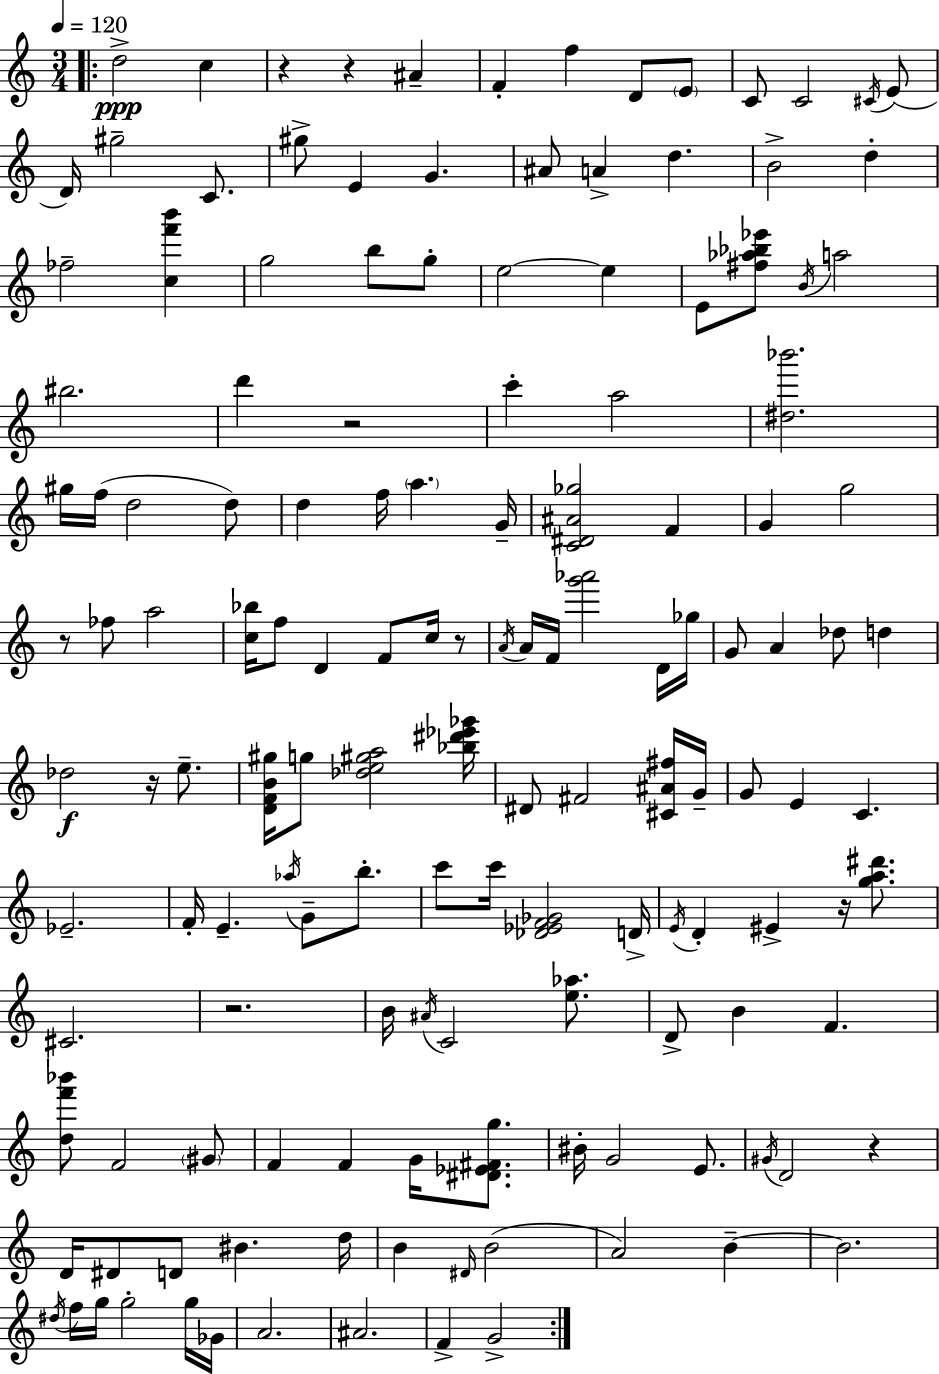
D5/h C5/q R/q R/q A#4/q F4/q F5/q D4/e E4/e C4/e C4/h {C#4/s} E4/e D4/s G#5/h C4/e. G#5/e E4/q G4/q. A#4/e A4/q D5/q. B4/h D5/q Fb5/h [C5,F6,B6]/q G5/h B5/e G5/e E5/h E5/q E4/e [F#5,Ab5,Bb5,Eb6]/e {B4/s} A5/h B#5/h. D6/q R/h C6/q A5/h [D#5,Bb6]/h. G#5/s F5/s D5/h D5/e D5/q F5/s A5/q. G4/s [C4,D#4,A#4,Gb5]/h F4/q G4/q G5/h R/e Fb5/e A5/h [C5,Bb5]/s F5/e D4/q F4/e C5/s R/e {A4/s} A4/s F4/s [G6,Ab6]/h D4/s Gb5/s G4/e A4/q Db5/e D5/q Db5/h R/s E5/e. [D4,F4,B4,G#5]/s G5/e [Db5,E5,G#5,A5]/h [Bb5,D#6,Eb6,Gb6]/s D#4/e F#4/h [C#4,A#4,F#5]/s G4/s G4/e E4/q C4/q. Eb4/h. F4/s E4/q. {Ab5/s} G4/e B5/e. C6/e C6/s [Db4,Eb4,F4,Gb4]/h D4/s {E4/s} D4/q E#4/q R/s [G5,A5,D#6]/e. C#4/h. R/h. B4/s {A#4/s} C4/h [E5,Ab5]/e. D4/e B4/q F4/q. [D5,F6,Bb6]/e F4/h G#4/e F4/q F4/q G4/s [D#4,Eb4,F#4,G5]/e. B#4/s G4/h E4/e. {G#4/s} D4/h R/q D4/s D#4/e D4/e B#4/q. D5/s B4/q {D#4/s} B4/h A4/h B4/q B4/h. {D#5/s} F5/s G5/s G5/h G5/s Gb4/s A4/h. A#4/h. F4/q G4/h